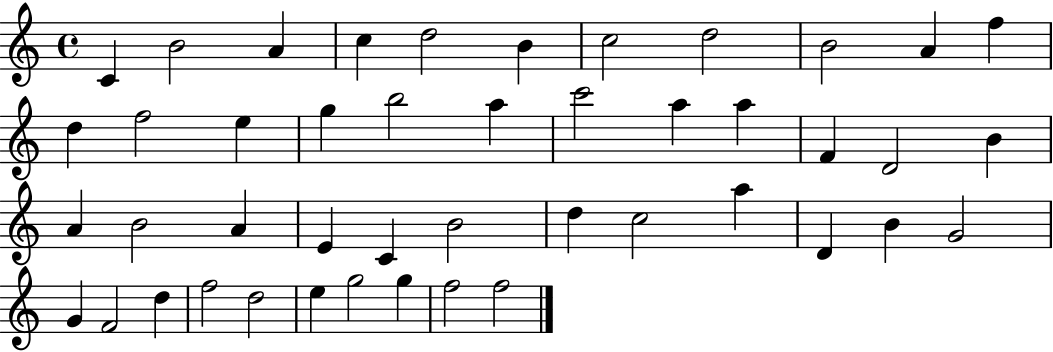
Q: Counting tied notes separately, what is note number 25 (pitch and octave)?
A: B4